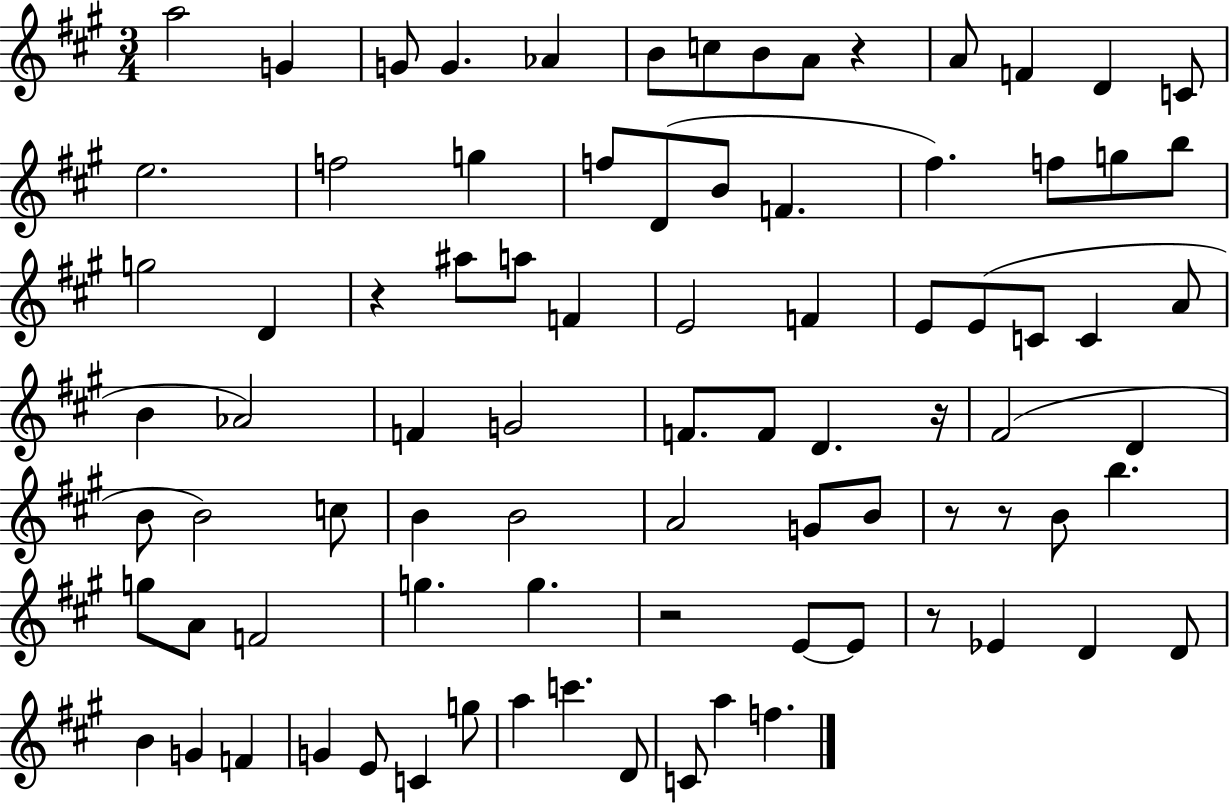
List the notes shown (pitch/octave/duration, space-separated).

A5/h G4/q G4/e G4/q. Ab4/q B4/e C5/e B4/e A4/e R/q A4/e F4/q D4/q C4/e E5/h. F5/h G5/q F5/e D4/e B4/e F4/q. F#5/q. F5/e G5/e B5/e G5/h D4/q R/q A#5/e A5/e F4/q E4/h F4/q E4/e E4/e C4/e C4/q A4/e B4/q Ab4/h F4/q G4/h F4/e. F4/e D4/q. R/s F#4/h D4/q B4/e B4/h C5/e B4/q B4/h A4/h G4/e B4/e R/e R/e B4/e B5/q. G5/e A4/e F4/h G5/q. G5/q. R/h E4/e E4/e R/e Eb4/q D4/q D4/e B4/q G4/q F4/q G4/q E4/e C4/q G5/e A5/q C6/q. D4/e C4/e A5/q F5/q.